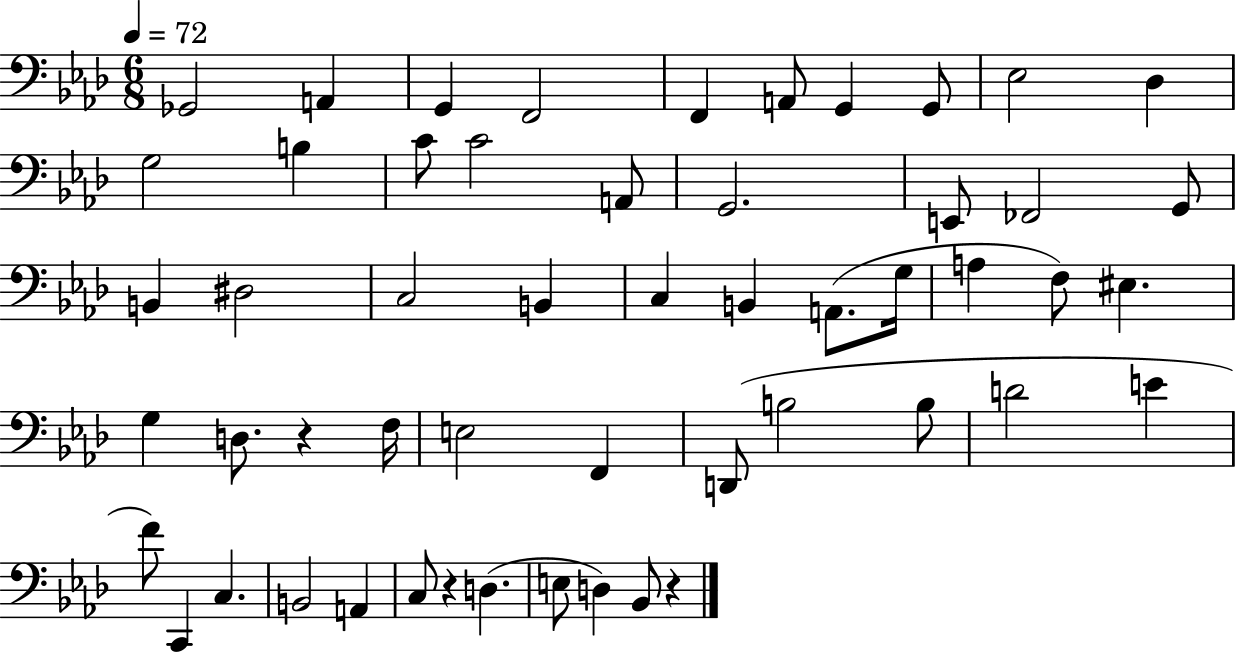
X:1
T:
M:6/8
L:1/8
Q:1/4=72
K:Ab clef=bass
_G,,4 =A,,2 | G,,2 F,,4 | F,,2 =A,, G,,2 G,, | E,4 D,2 |
G,4 =B,2 | C C4 =A,, | G,,6 | =E,, _F,,4 G,, |
=B,,2 ^D,4 | C,4 =B,,2 | C,2 =B,,2 (=A,,3/2 G,/2 | =A,2 F,) ^E,3 |
G,2 =D,3/2 z2 F,/2 | =E,4 F,,2 | (=D,, =B,4 =B, | =D4 =E2 |
F) C,,2 C,3 | =B,,4 =A,,2 | C, z2 (=D,3 | =E, =D,2) B,, z2 |]